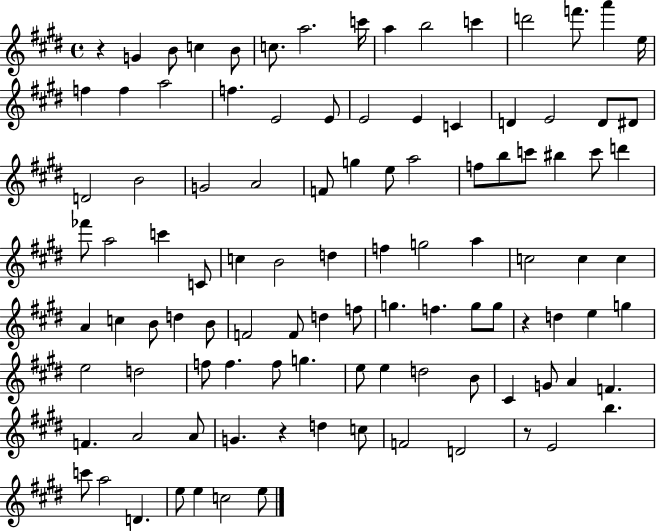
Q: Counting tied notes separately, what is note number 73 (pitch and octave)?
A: F5